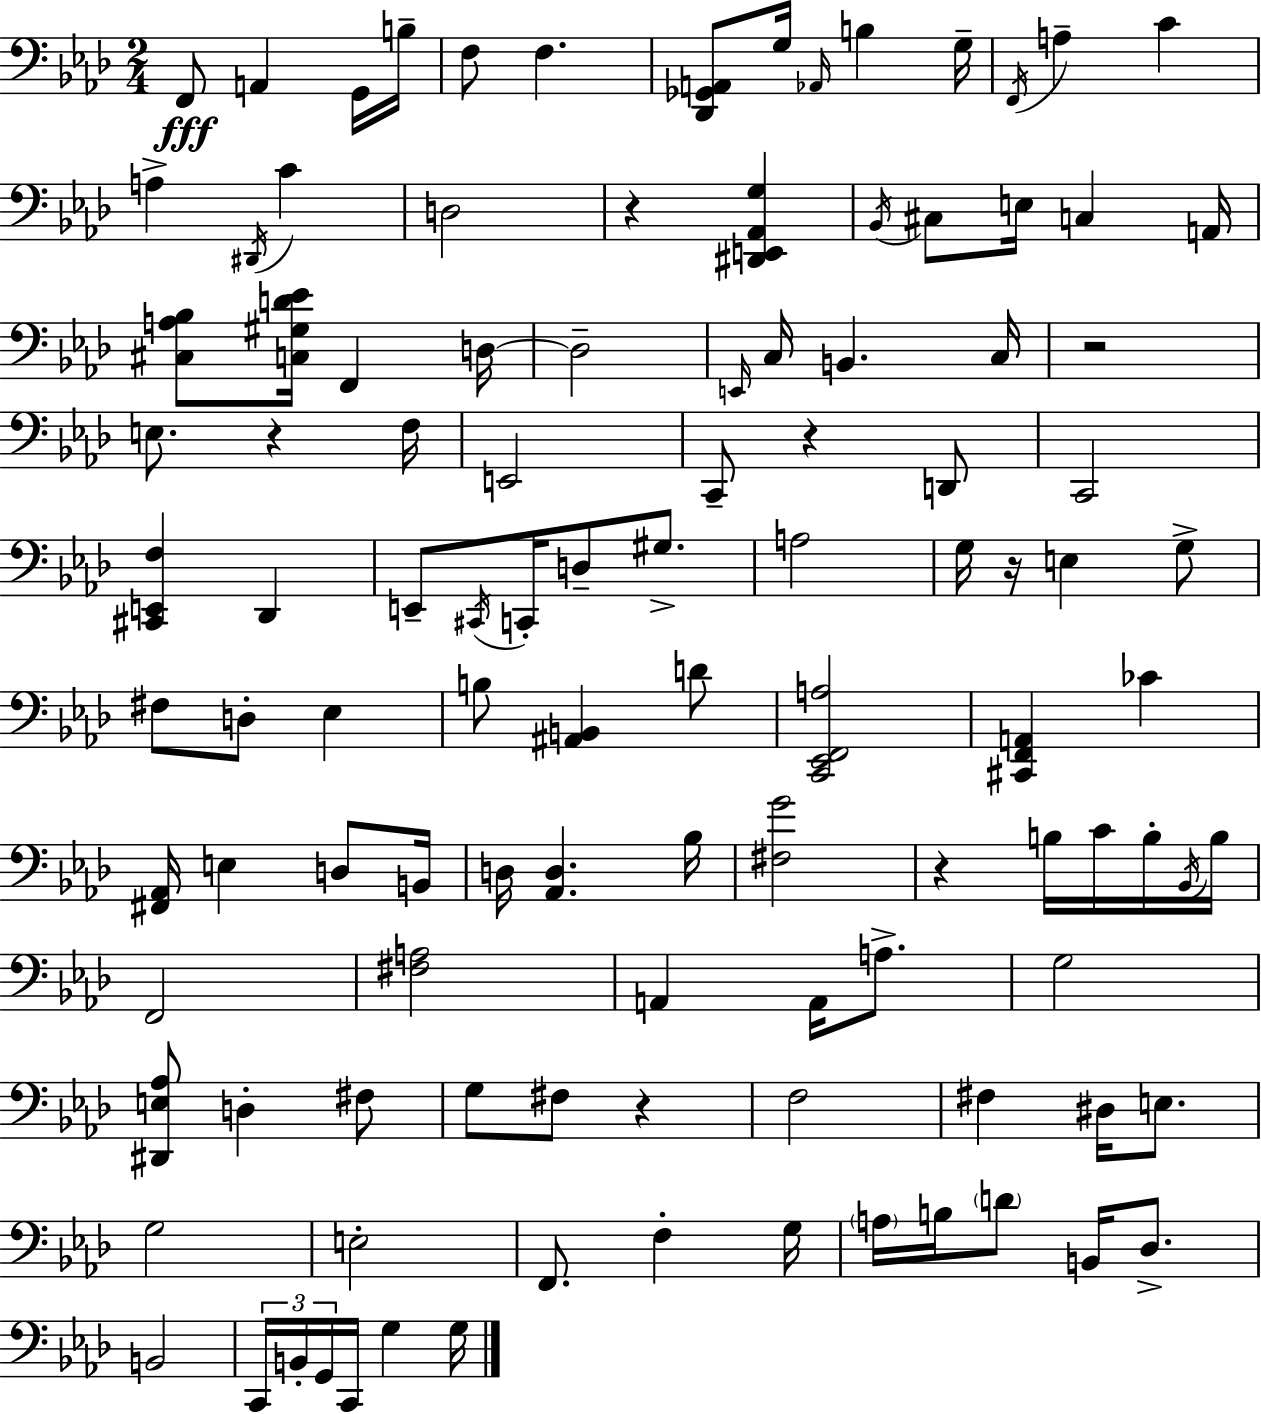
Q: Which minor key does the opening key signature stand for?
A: F minor